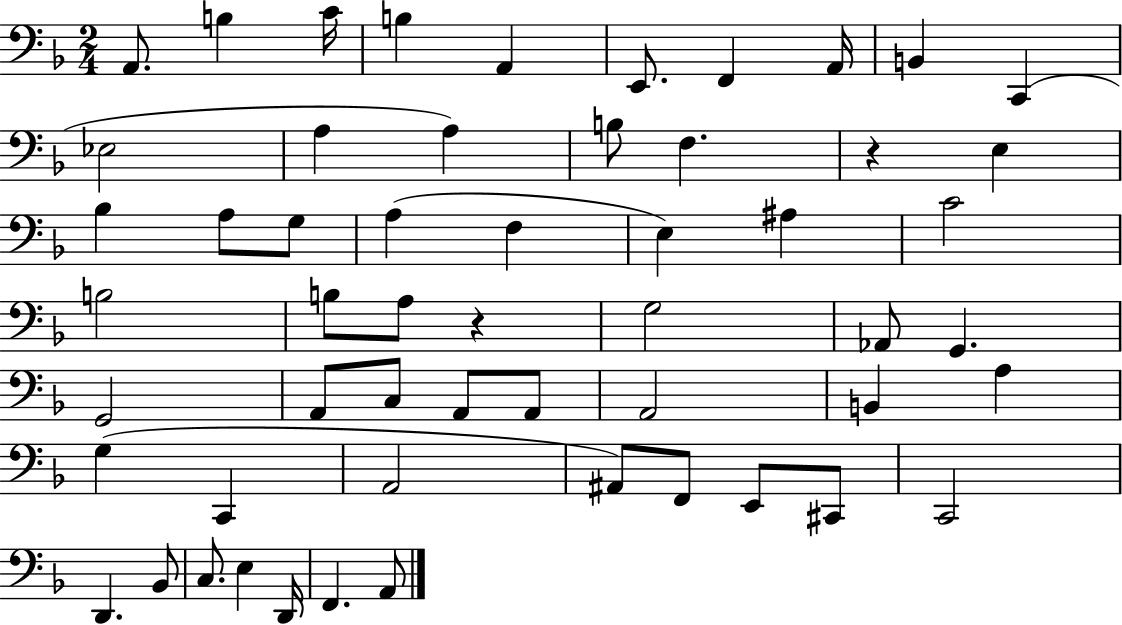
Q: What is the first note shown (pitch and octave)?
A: A2